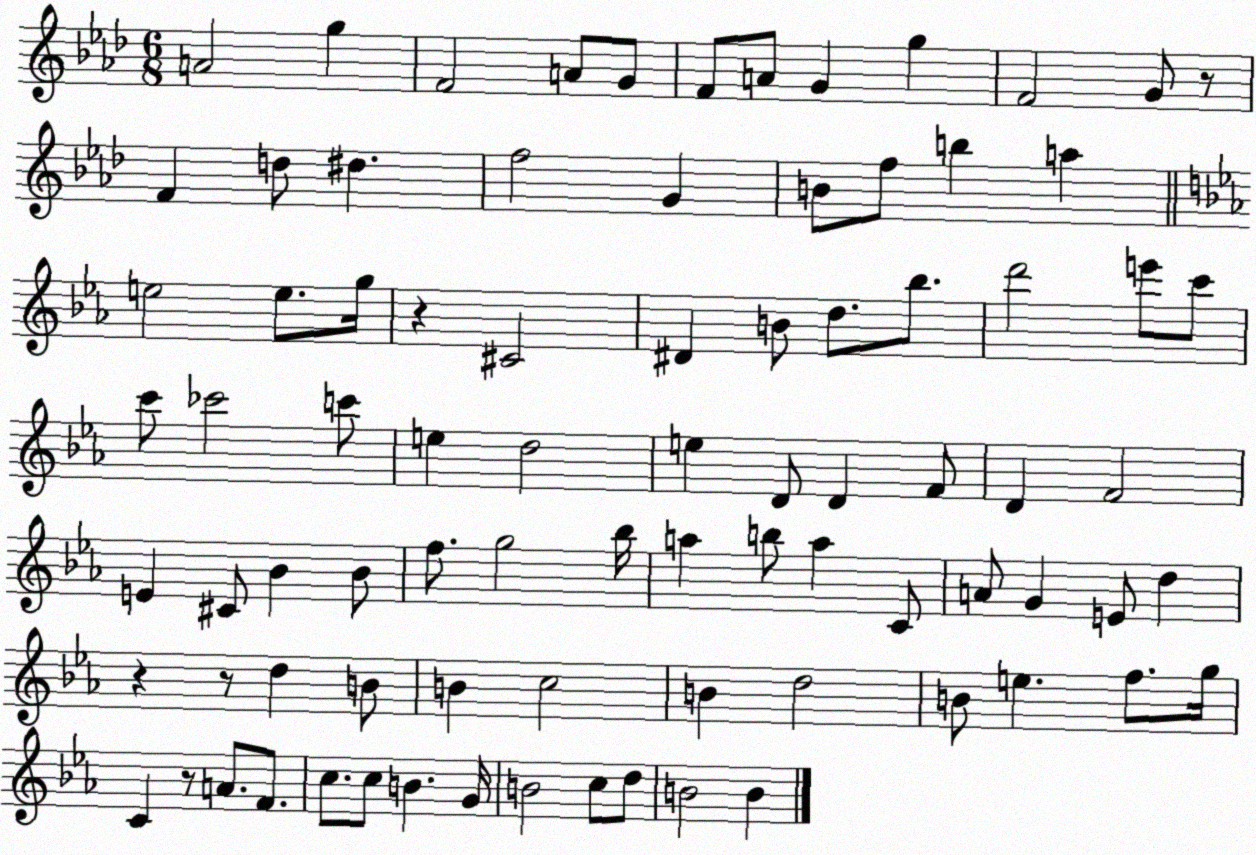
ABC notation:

X:1
T:
M:6/8
L:1/8
K:Ab
=A4 g2 | F4 =A G | F =A G2 g2 | F4 G z |
F2 =d ^d3 | f4 G2 | =B f =b2 =a2 ||
K:Eb
=e4 =e3/2 g/2 | z2 ^C4 | ^D2 =B =d3/2 _b3/2 | d'4 =e' c' |
c' _c'4 =c' | =e2 d4 | =e2 D D2 F | D2 F4 |
=E2 ^C B2 B | f3/2 g4 b/2 | =a2 =b =a2 C | =A G2 =E d2 |
z2 z d2 =B | =B2 c4 | =B2 d4 | =B =e3 f3/2 g/2 |
C2 z =A3/2 F3/2 | c3/2 c =B3 G/2 | =B4 c d | =B4 =B2 |]